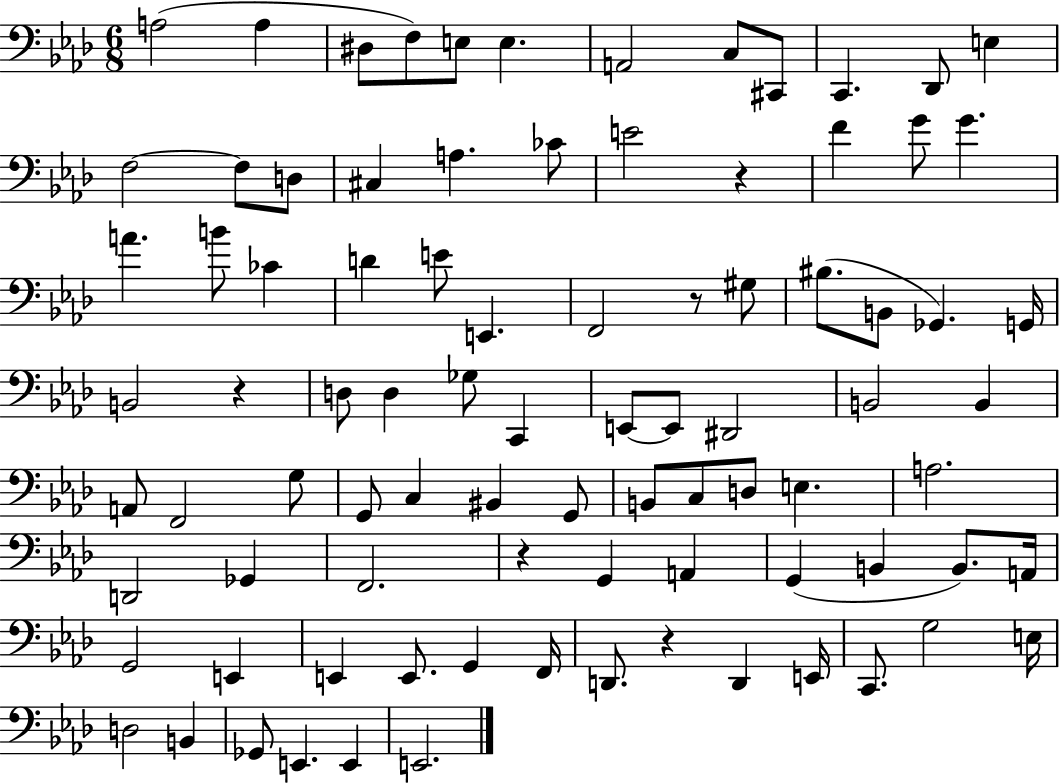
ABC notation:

X:1
T:
M:6/8
L:1/8
K:Ab clef=bass
(=A,4 =A,2 | ^D, F,) =E, =E,3 | =A,,4 C, ^C,, | C,,3 D,, =E,2 |
F,4- F, =D, | ^C,2 =A,3 _C | =E4 z2 | F2 G G3 |
=A3 =B _C2 | =D2 =E =E,,3 | F,,4 z ^G, | (^B,3/2 =B,, _G,,3) =G,,/2 |
=B,,4 z2 | =D, =D,2 _G, C,,2 | =E,,- =E,, ^D,,4 | =B,,4 =B,,2 |
=A,, F,,4 G, | G,, C,2 ^B,,2 G,, | =B,, C, =D, =E,3 | =A,6 |
=D,,4 _G,,2 | F,,6 | z2 G,,2 =A,,2 | (G,,2 =B,,2 =B,,3/2) =A,,/2 |
G,,4 =E,,2 | =E,,2 =E,,3/2 G,,2 F,,/2 | =D,,3/2 z2 =D,,2 =E,,/2 | C,,3/2 G,4 =E,/2 |
=D,4 =B,,2 | _G,, =E,,3 =E,,2 | =E,,6 |]